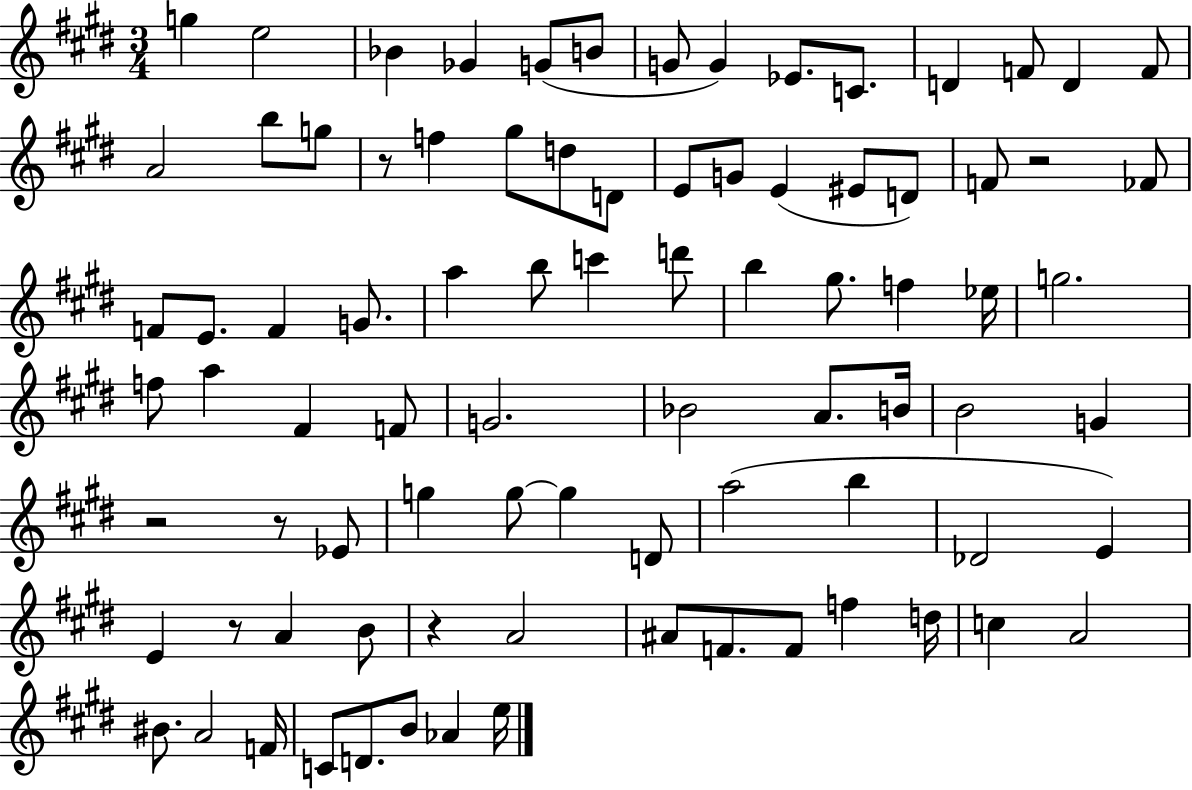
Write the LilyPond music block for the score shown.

{
  \clef treble
  \numericTimeSignature
  \time 3/4
  \key e \major
  g''4 e''2 | bes'4 ges'4 g'8( b'8 | g'8 g'4) ees'8. c'8. | d'4 f'8 d'4 f'8 | \break a'2 b''8 g''8 | r8 f''4 gis''8 d''8 d'8 | e'8 g'8 e'4( eis'8 d'8) | f'8 r2 fes'8 | \break f'8 e'8. f'4 g'8. | a''4 b''8 c'''4 d'''8 | b''4 gis''8. f''4 ees''16 | g''2. | \break f''8 a''4 fis'4 f'8 | g'2. | bes'2 a'8. b'16 | b'2 g'4 | \break r2 r8 ees'8 | g''4 g''8~ g''4 d'8 | a''2( b''4 | des'2 e'4) | \break e'4 r8 a'4 b'8 | r4 a'2 | ais'8 f'8. f'8 f''4 d''16 | c''4 a'2 | \break bis'8. a'2 f'16 | c'8 d'8. b'8 aes'4 e''16 | \bar "|."
}